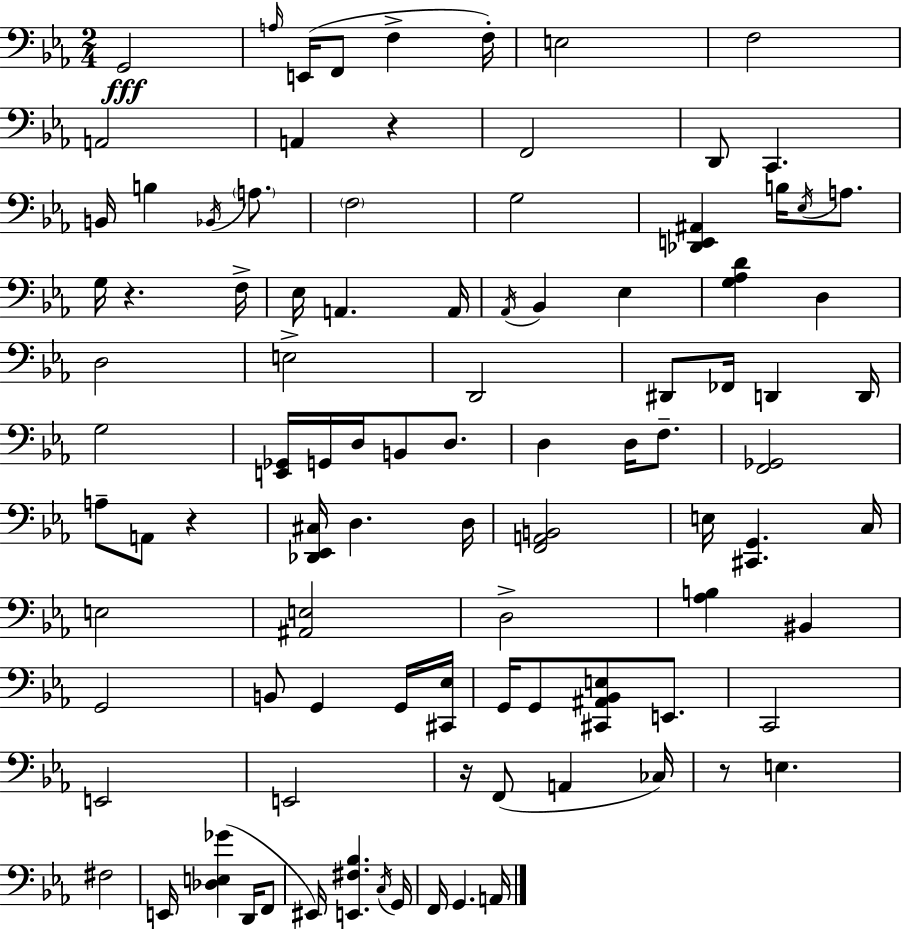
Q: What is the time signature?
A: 2/4